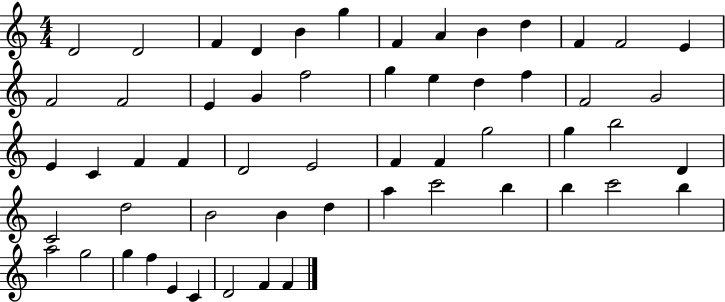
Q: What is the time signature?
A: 4/4